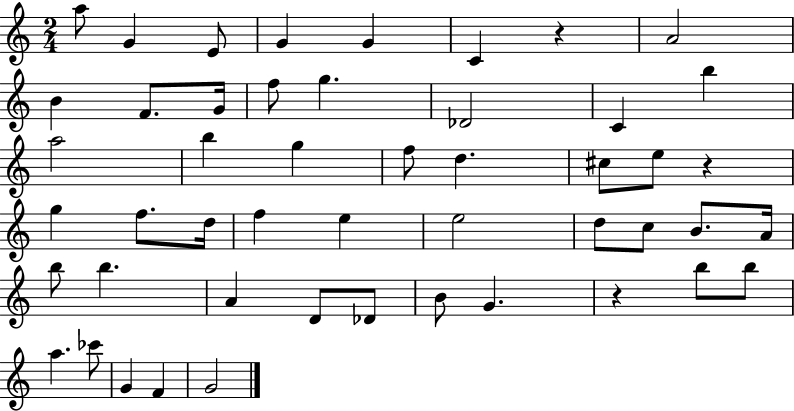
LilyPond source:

{
  \clef treble
  \numericTimeSignature
  \time 2/4
  \key c \major
  a''8 g'4 e'8 | g'4 g'4 | c'4 r4 | a'2 | \break b'4 f'8. g'16 | f''8 g''4. | des'2 | c'4 b''4 | \break a''2 | b''4 g''4 | f''8 d''4. | cis''8 e''8 r4 | \break g''4 f''8. d''16 | f''4 e''4 | e''2 | d''8 c''8 b'8. a'16 | \break b''8 b''4. | a'4 d'8 des'8 | b'8 g'4. | r4 b''8 b''8 | \break a''4. ces'''8 | g'4 f'4 | g'2 | \bar "|."
}